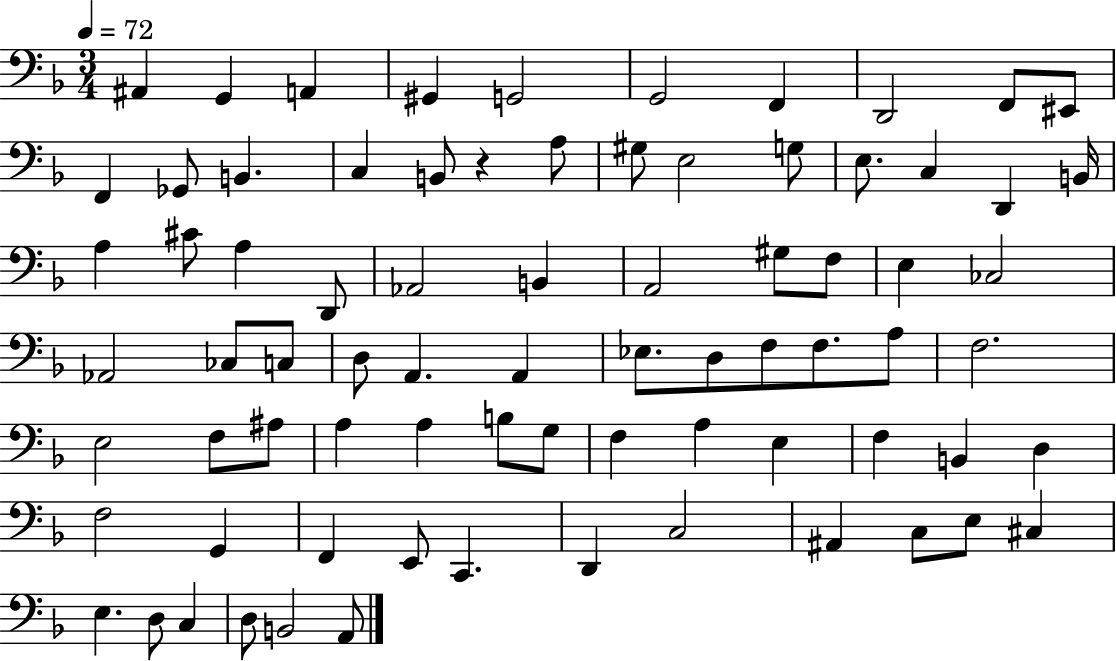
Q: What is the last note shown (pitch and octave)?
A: A2